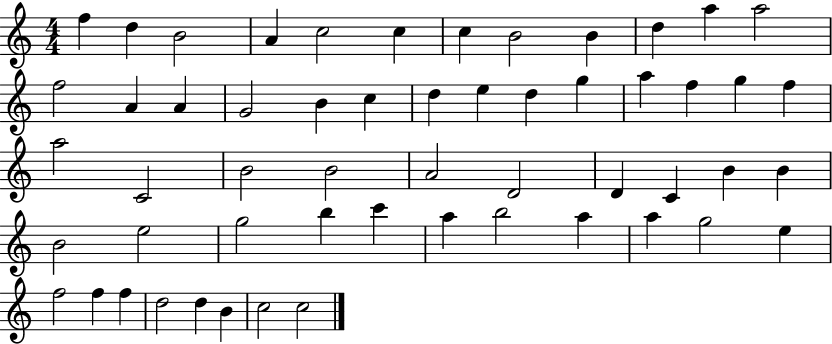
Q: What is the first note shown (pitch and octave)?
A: F5